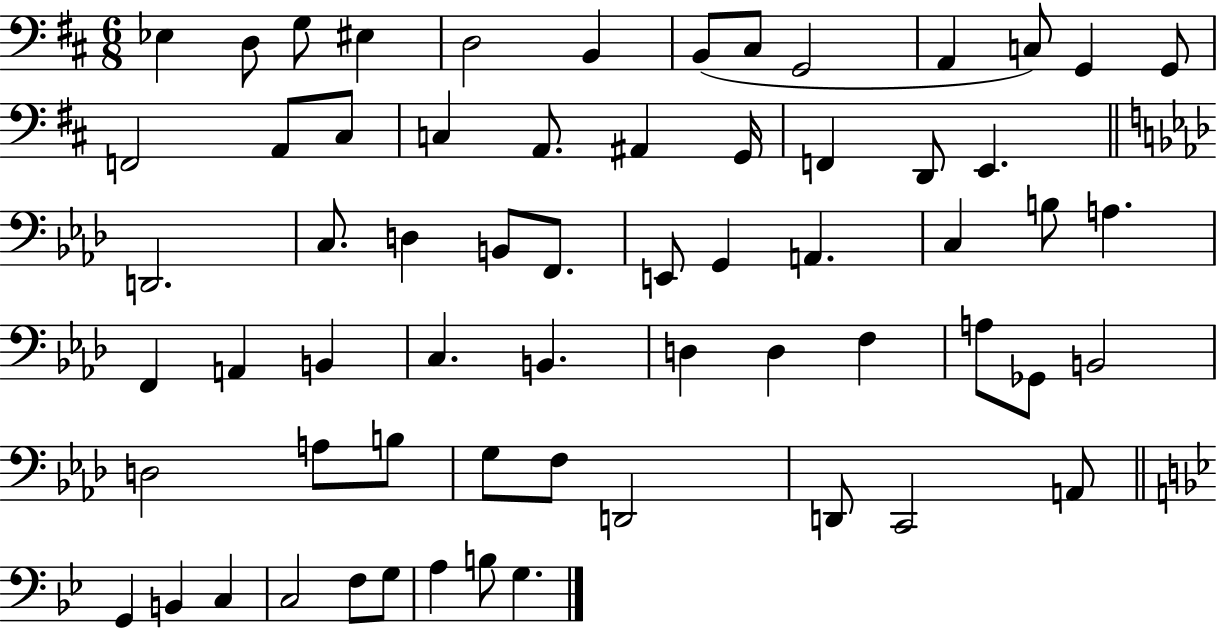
{
  \clef bass
  \numericTimeSignature
  \time 6/8
  \key d \major
  ees4 d8 g8 eis4 | d2 b,4 | b,8( cis8 g,2 | a,4 c8) g,4 g,8 | \break f,2 a,8 cis8 | c4 a,8. ais,4 g,16 | f,4 d,8 e,4. | \bar "||" \break \key aes \major d,2. | c8. d4 b,8 f,8. | e,8 g,4 a,4. | c4 b8 a4. | \break f,4 a,4 b,4 | c4. b,4. | d4 d4 f4 | a8 ges,8 b,2 | \break d2 a8 b8 | g8 f8 d,2 | d,8 c,2 a,8 | \bar "||" \break \key bes \major g,4 b,4 c4 | c2 f8 g8 | a4 b8 g4. | \bar "|."
}